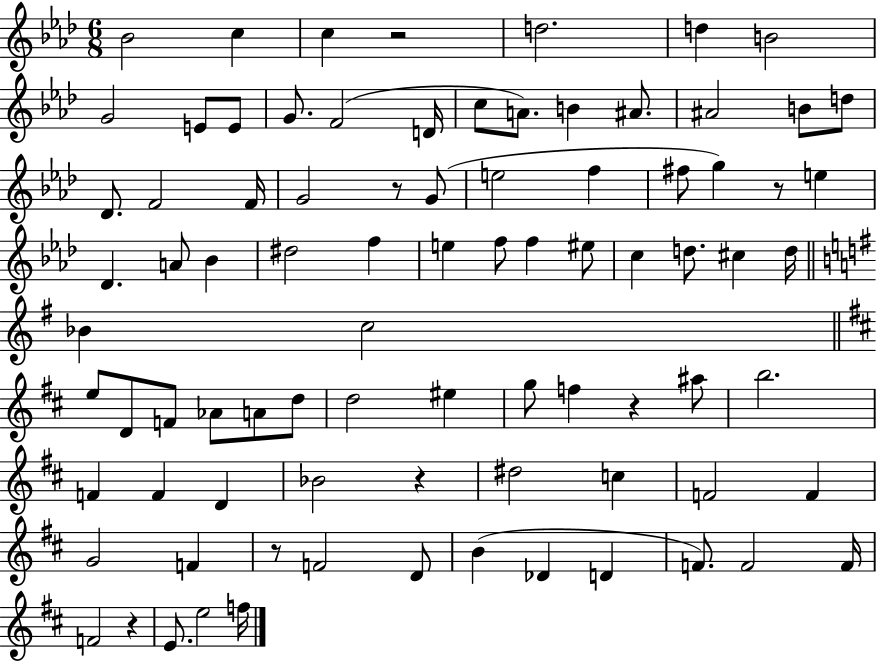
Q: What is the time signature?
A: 6/8